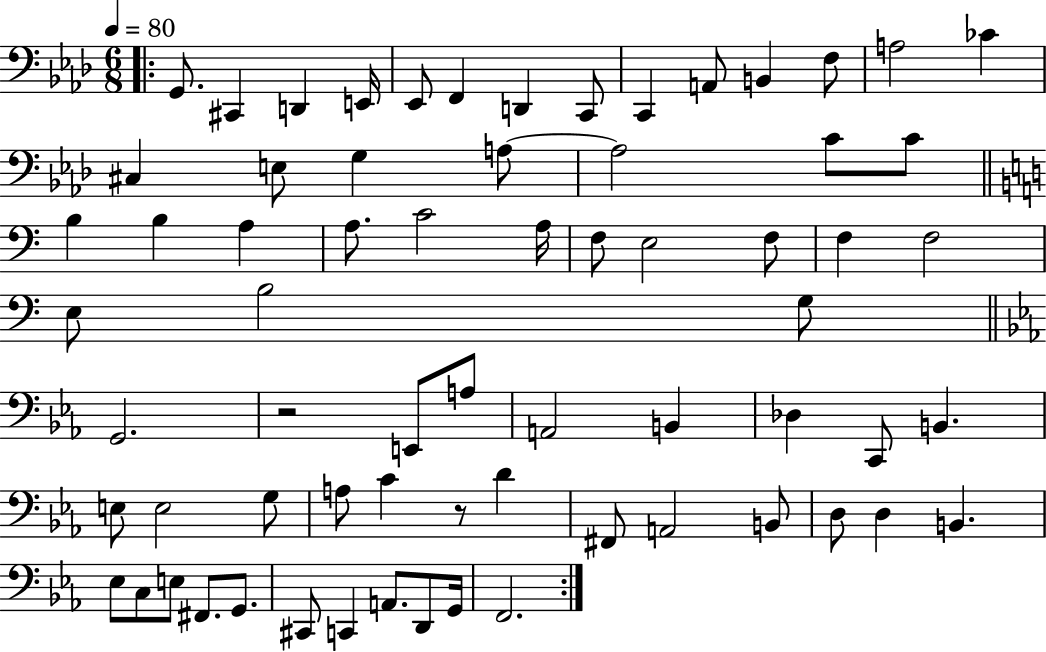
G2/e. C#2/q D2/q E2/s Eb2/e F2/q D2/q C2/e C2/q A2/e B2/q F3/e A3/h Cb4/q C#3/q E3/e G3/q A3/e A3/h C4/e C4/e B3/q B3/q A3/q A3/e. C4/h A3/s F3/e E3/h F3/e F3/q F3/h E3/e B3/h G3/e G2/h. R/h E2/e A3/e A2/h B2/q Db3/q C2/e B2/q. E3/e E3/h G3/e A3/e C4/q R/e D4/q F#2/e A2/h B2/e D3/e D3/q B2/q. Eb3/e C3/e E3/e F#2/e. G2/e. C#2/e C2/q A2/e. D2/e G2/s F2/h.